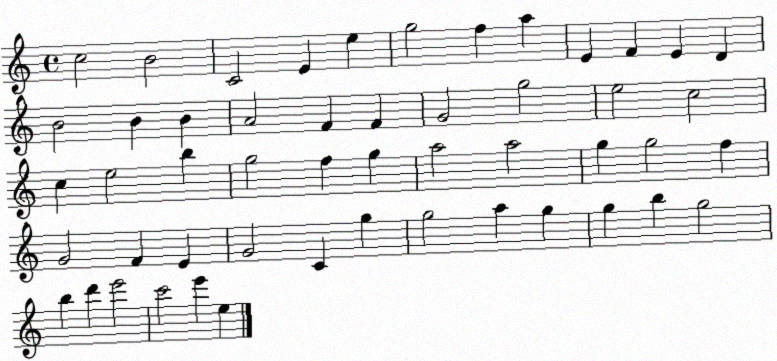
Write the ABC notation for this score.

X:1
T:
M:C
L:1/8
K:C
c4 B4 | C4 E2 e2 | g4 f2 a2 | E2 F2 E2 D2 |
B4 B2 B2 | A4 F2 F2 | G4 g4 | e4 c4 |
c2 e4 b2 | g4 f2 g2 | a4 a4 | g2 g4 f2 |
G4 F2 E2 | G4 C2 g2 | g4 a2 g2 | g2 b2 g4 |
b2 d'2 e'4 | c'4 e'2 e2 |]